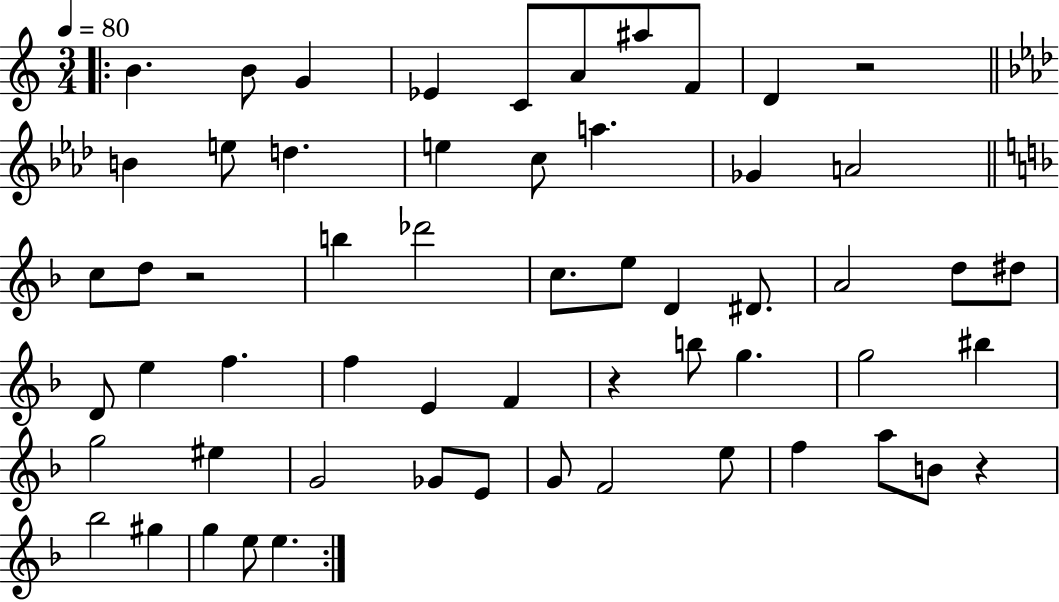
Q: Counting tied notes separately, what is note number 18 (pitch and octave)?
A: C5